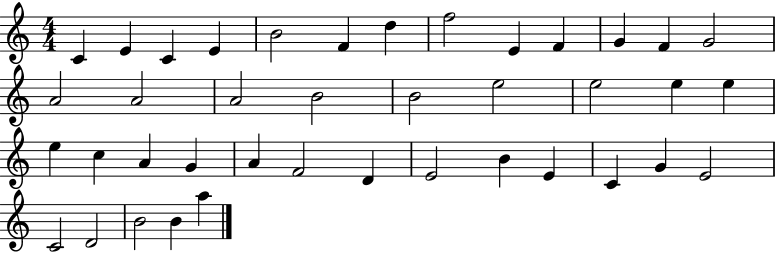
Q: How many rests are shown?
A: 0